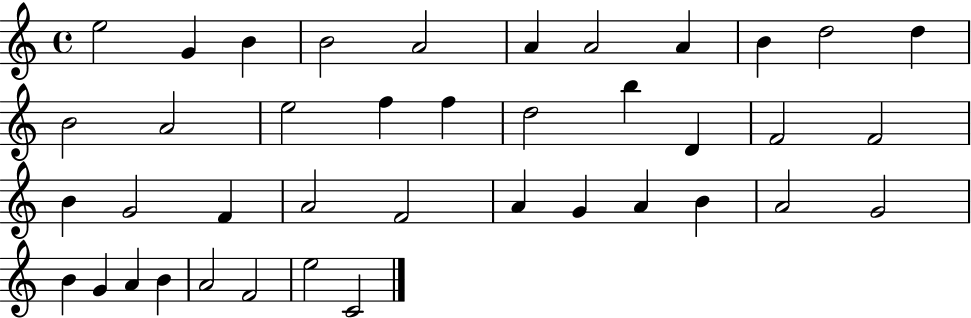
{
  \clef treble
  \time 4/4
  \defaultTimeSignature
  \key c \major
  e''2 g'4 b'4 | b'2 a'2 | a'4 a'2 a'4 | b'4 d''2 d''4 | \break b'2 a'2 | e''2 f''4 f''4 | d''2 b''4 d'4 | f'2 f'2 | \break b'4 g'2 f'4 | a'2 f'2 | a'4 g'4 a'4 b'4 | a'2 g'2 | \break b'4 g'4 a'4 b'4 | a'2 f'2 | e''2 c'2 | \bar "|."
}